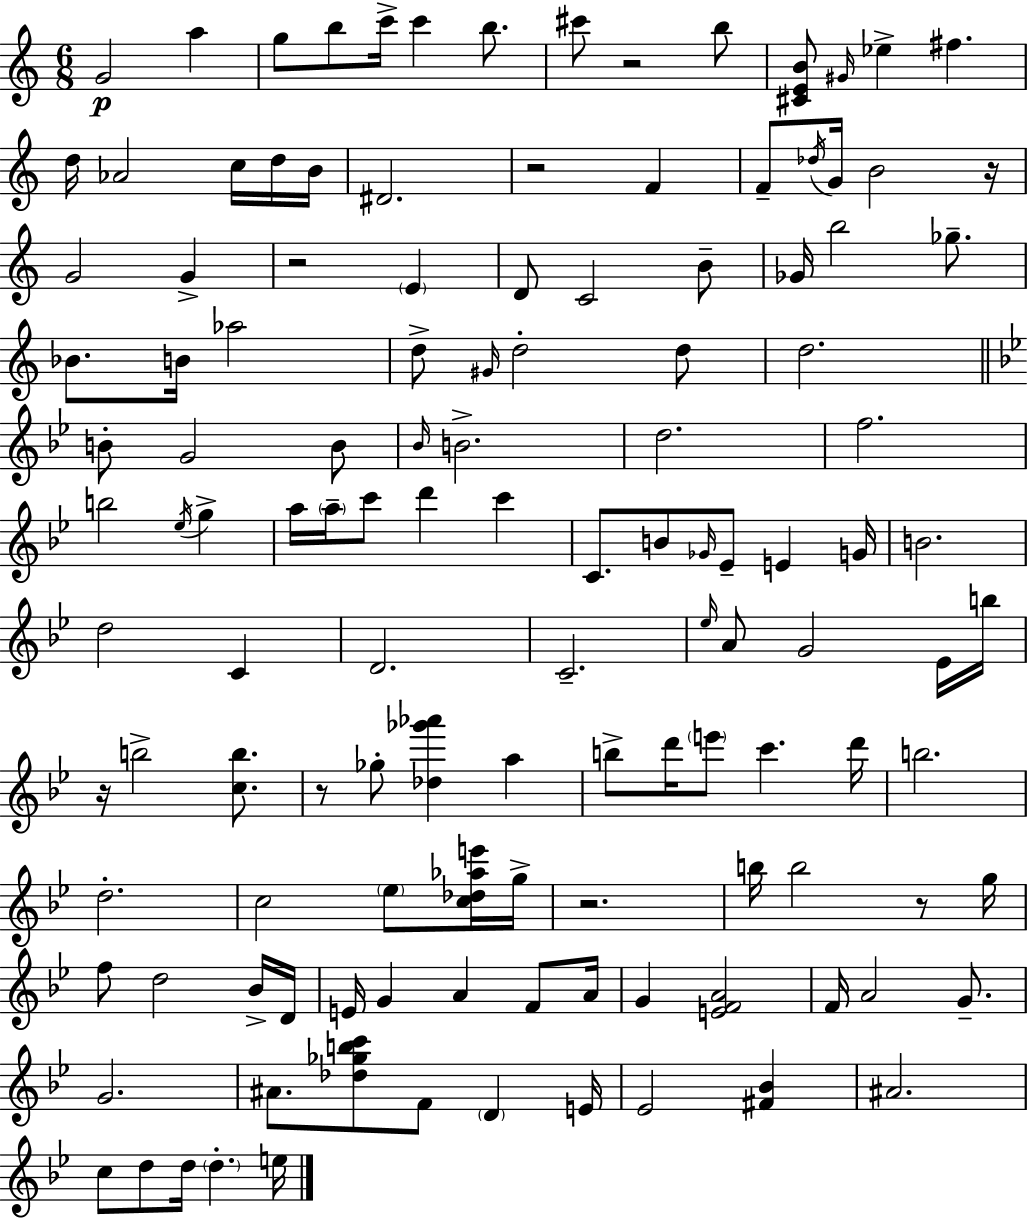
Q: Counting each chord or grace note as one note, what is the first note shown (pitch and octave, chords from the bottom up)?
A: G4